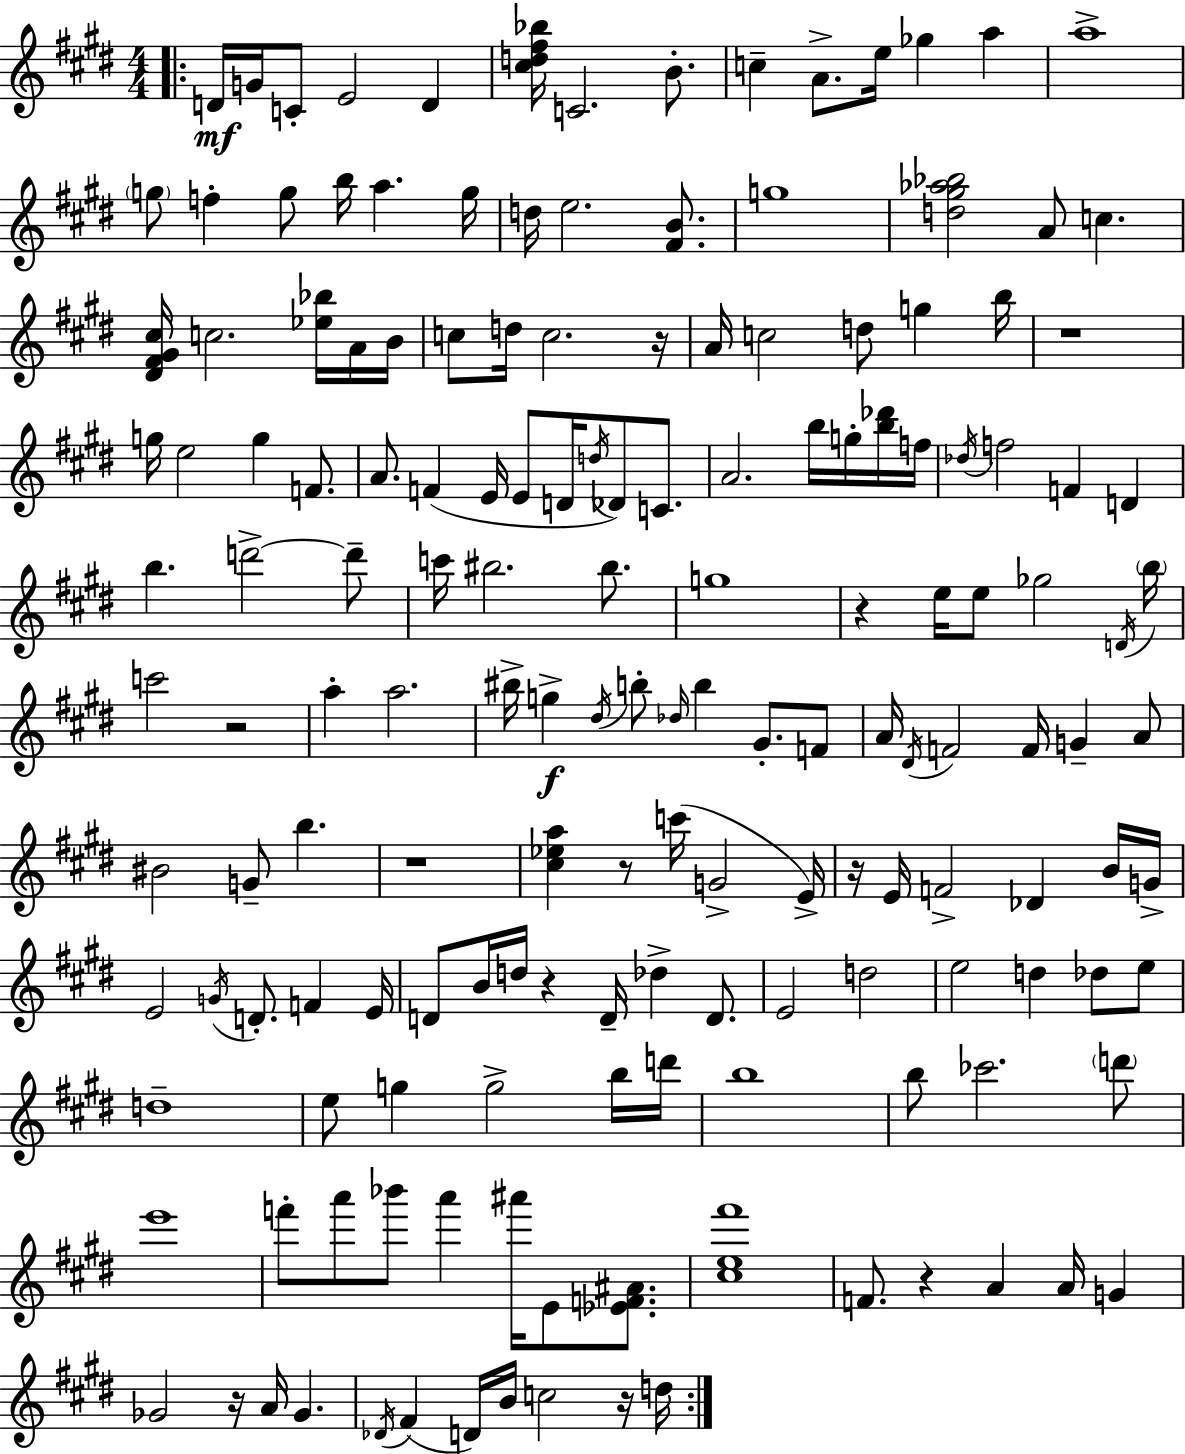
{
  \clef treble
  \numericTimeSignature
  \time 4/4
  \key e \major
  \repeat volta 2 { \bar ".|:" d'16\mf g'16 c'8-. e'2 d'4 | <cis'' d'' fis'' bes''>16 c'2. b'8.-. | c''4-- a'8.-> e''16 ges''4 a''4 | a''1-> | \break \parenthesize g''8 f''4-. g''8 b''16 a''4. g''16 | d''16 e''2. <fis' b'>8. | g''1 | <d'' gis'' aes'' bes''>2 a'8 c''4. | \break <dis' fis' gis' cis''>16 c''2. <ees'' bes''>16 a'16 b'16 | c''8 d''16 c''2. r16 | a'16 c''2 d''8 g''4 b''16 | r1 | \break g''16 e''2 g''4 f'8. | a'8. f'4( e'16 e'8 d'16 \acciaccatura { d''16 } des'8) c'8. | a'2. b''16 g''16-. <b'' des'''>16 f''16 | \acciaccatura { des''16 } f''2 f'4 d'4 | \break b''4. d'''2->~ d'''8-- | c'''16 bis''2. bis''8. | g''1 | r4 e''16 e''8 ges''2 \acciaccatura { d'16 } \parenthesize b''16 | \break c'''2 r2 | a''4-. a''2. | bis''16-> g''4->\f \acciaccatura { dis''16 } b''8-. \grace { des''16 } b''4 gis'8.-. f'8 | a'16 \acciaccatura { dis'16 } f'2 f'16 g'4-- a'8 | \break bis'2 g'8-- b''4. | r1 | <cis'' ees'' a''>4 r8 c'''16( g'2-> e'16->) | r16 e'16 f'2-> des'4 b'16 g'16-> | \break e'2 \acciaccatura { g'16 } d'8.-. f'4 e'16 | d'8 b'16 d''16 r4 d'16-- des''4-> d'8. | e'2 d''2 | e''2 d''4 des''8 e''8 | \break d''1-- | e''8 g''4 g''2-> b''16 d'''16 | b''1 | b''8 ces'''2. \parenthesize d'''8 | \break e'''1 | f'''8-. a'''8 bes'''8 a'''4 ais'''16 e'8 <ees' f' ais'>8. | <cis'' e'' fis'''>1 | f'8. r4 a'4 a'16 g'4 | \break ges'2 r16 a'16 ges'4. | \acciaccatura { des'16 }( fis'4 d'16) b'16 c''2 r16 d''16 | }
}